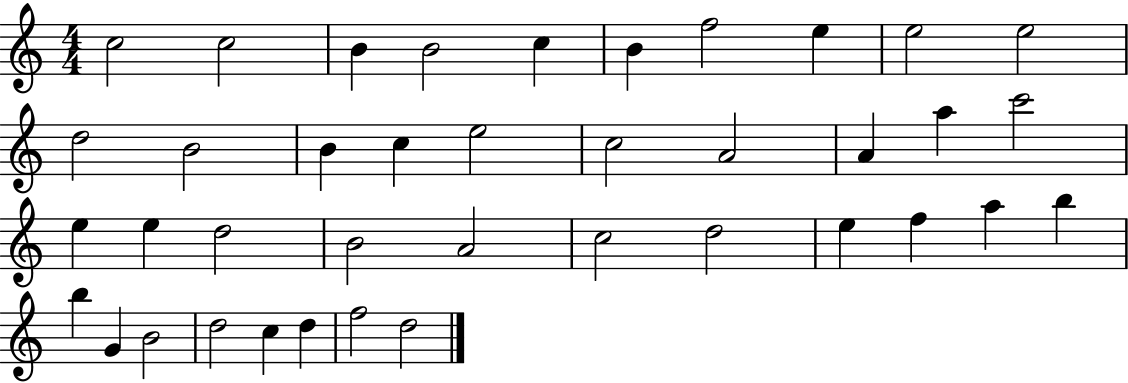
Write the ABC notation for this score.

X:1
T:
M:4/4
L:1/8
K:C
c4 c4 | B2 B4 c2 | B2 f4 e2 | e4 e4 |
d4 B4 | B2 c2 e4 | c4 A4 | A2 a2 c'4 |
e2 e2 d4 | B4 A4 | c4 d4 | e2 f2 a2 b2 |
b2 G2 B4 | d4 c2 d2 | f4 d4 |]